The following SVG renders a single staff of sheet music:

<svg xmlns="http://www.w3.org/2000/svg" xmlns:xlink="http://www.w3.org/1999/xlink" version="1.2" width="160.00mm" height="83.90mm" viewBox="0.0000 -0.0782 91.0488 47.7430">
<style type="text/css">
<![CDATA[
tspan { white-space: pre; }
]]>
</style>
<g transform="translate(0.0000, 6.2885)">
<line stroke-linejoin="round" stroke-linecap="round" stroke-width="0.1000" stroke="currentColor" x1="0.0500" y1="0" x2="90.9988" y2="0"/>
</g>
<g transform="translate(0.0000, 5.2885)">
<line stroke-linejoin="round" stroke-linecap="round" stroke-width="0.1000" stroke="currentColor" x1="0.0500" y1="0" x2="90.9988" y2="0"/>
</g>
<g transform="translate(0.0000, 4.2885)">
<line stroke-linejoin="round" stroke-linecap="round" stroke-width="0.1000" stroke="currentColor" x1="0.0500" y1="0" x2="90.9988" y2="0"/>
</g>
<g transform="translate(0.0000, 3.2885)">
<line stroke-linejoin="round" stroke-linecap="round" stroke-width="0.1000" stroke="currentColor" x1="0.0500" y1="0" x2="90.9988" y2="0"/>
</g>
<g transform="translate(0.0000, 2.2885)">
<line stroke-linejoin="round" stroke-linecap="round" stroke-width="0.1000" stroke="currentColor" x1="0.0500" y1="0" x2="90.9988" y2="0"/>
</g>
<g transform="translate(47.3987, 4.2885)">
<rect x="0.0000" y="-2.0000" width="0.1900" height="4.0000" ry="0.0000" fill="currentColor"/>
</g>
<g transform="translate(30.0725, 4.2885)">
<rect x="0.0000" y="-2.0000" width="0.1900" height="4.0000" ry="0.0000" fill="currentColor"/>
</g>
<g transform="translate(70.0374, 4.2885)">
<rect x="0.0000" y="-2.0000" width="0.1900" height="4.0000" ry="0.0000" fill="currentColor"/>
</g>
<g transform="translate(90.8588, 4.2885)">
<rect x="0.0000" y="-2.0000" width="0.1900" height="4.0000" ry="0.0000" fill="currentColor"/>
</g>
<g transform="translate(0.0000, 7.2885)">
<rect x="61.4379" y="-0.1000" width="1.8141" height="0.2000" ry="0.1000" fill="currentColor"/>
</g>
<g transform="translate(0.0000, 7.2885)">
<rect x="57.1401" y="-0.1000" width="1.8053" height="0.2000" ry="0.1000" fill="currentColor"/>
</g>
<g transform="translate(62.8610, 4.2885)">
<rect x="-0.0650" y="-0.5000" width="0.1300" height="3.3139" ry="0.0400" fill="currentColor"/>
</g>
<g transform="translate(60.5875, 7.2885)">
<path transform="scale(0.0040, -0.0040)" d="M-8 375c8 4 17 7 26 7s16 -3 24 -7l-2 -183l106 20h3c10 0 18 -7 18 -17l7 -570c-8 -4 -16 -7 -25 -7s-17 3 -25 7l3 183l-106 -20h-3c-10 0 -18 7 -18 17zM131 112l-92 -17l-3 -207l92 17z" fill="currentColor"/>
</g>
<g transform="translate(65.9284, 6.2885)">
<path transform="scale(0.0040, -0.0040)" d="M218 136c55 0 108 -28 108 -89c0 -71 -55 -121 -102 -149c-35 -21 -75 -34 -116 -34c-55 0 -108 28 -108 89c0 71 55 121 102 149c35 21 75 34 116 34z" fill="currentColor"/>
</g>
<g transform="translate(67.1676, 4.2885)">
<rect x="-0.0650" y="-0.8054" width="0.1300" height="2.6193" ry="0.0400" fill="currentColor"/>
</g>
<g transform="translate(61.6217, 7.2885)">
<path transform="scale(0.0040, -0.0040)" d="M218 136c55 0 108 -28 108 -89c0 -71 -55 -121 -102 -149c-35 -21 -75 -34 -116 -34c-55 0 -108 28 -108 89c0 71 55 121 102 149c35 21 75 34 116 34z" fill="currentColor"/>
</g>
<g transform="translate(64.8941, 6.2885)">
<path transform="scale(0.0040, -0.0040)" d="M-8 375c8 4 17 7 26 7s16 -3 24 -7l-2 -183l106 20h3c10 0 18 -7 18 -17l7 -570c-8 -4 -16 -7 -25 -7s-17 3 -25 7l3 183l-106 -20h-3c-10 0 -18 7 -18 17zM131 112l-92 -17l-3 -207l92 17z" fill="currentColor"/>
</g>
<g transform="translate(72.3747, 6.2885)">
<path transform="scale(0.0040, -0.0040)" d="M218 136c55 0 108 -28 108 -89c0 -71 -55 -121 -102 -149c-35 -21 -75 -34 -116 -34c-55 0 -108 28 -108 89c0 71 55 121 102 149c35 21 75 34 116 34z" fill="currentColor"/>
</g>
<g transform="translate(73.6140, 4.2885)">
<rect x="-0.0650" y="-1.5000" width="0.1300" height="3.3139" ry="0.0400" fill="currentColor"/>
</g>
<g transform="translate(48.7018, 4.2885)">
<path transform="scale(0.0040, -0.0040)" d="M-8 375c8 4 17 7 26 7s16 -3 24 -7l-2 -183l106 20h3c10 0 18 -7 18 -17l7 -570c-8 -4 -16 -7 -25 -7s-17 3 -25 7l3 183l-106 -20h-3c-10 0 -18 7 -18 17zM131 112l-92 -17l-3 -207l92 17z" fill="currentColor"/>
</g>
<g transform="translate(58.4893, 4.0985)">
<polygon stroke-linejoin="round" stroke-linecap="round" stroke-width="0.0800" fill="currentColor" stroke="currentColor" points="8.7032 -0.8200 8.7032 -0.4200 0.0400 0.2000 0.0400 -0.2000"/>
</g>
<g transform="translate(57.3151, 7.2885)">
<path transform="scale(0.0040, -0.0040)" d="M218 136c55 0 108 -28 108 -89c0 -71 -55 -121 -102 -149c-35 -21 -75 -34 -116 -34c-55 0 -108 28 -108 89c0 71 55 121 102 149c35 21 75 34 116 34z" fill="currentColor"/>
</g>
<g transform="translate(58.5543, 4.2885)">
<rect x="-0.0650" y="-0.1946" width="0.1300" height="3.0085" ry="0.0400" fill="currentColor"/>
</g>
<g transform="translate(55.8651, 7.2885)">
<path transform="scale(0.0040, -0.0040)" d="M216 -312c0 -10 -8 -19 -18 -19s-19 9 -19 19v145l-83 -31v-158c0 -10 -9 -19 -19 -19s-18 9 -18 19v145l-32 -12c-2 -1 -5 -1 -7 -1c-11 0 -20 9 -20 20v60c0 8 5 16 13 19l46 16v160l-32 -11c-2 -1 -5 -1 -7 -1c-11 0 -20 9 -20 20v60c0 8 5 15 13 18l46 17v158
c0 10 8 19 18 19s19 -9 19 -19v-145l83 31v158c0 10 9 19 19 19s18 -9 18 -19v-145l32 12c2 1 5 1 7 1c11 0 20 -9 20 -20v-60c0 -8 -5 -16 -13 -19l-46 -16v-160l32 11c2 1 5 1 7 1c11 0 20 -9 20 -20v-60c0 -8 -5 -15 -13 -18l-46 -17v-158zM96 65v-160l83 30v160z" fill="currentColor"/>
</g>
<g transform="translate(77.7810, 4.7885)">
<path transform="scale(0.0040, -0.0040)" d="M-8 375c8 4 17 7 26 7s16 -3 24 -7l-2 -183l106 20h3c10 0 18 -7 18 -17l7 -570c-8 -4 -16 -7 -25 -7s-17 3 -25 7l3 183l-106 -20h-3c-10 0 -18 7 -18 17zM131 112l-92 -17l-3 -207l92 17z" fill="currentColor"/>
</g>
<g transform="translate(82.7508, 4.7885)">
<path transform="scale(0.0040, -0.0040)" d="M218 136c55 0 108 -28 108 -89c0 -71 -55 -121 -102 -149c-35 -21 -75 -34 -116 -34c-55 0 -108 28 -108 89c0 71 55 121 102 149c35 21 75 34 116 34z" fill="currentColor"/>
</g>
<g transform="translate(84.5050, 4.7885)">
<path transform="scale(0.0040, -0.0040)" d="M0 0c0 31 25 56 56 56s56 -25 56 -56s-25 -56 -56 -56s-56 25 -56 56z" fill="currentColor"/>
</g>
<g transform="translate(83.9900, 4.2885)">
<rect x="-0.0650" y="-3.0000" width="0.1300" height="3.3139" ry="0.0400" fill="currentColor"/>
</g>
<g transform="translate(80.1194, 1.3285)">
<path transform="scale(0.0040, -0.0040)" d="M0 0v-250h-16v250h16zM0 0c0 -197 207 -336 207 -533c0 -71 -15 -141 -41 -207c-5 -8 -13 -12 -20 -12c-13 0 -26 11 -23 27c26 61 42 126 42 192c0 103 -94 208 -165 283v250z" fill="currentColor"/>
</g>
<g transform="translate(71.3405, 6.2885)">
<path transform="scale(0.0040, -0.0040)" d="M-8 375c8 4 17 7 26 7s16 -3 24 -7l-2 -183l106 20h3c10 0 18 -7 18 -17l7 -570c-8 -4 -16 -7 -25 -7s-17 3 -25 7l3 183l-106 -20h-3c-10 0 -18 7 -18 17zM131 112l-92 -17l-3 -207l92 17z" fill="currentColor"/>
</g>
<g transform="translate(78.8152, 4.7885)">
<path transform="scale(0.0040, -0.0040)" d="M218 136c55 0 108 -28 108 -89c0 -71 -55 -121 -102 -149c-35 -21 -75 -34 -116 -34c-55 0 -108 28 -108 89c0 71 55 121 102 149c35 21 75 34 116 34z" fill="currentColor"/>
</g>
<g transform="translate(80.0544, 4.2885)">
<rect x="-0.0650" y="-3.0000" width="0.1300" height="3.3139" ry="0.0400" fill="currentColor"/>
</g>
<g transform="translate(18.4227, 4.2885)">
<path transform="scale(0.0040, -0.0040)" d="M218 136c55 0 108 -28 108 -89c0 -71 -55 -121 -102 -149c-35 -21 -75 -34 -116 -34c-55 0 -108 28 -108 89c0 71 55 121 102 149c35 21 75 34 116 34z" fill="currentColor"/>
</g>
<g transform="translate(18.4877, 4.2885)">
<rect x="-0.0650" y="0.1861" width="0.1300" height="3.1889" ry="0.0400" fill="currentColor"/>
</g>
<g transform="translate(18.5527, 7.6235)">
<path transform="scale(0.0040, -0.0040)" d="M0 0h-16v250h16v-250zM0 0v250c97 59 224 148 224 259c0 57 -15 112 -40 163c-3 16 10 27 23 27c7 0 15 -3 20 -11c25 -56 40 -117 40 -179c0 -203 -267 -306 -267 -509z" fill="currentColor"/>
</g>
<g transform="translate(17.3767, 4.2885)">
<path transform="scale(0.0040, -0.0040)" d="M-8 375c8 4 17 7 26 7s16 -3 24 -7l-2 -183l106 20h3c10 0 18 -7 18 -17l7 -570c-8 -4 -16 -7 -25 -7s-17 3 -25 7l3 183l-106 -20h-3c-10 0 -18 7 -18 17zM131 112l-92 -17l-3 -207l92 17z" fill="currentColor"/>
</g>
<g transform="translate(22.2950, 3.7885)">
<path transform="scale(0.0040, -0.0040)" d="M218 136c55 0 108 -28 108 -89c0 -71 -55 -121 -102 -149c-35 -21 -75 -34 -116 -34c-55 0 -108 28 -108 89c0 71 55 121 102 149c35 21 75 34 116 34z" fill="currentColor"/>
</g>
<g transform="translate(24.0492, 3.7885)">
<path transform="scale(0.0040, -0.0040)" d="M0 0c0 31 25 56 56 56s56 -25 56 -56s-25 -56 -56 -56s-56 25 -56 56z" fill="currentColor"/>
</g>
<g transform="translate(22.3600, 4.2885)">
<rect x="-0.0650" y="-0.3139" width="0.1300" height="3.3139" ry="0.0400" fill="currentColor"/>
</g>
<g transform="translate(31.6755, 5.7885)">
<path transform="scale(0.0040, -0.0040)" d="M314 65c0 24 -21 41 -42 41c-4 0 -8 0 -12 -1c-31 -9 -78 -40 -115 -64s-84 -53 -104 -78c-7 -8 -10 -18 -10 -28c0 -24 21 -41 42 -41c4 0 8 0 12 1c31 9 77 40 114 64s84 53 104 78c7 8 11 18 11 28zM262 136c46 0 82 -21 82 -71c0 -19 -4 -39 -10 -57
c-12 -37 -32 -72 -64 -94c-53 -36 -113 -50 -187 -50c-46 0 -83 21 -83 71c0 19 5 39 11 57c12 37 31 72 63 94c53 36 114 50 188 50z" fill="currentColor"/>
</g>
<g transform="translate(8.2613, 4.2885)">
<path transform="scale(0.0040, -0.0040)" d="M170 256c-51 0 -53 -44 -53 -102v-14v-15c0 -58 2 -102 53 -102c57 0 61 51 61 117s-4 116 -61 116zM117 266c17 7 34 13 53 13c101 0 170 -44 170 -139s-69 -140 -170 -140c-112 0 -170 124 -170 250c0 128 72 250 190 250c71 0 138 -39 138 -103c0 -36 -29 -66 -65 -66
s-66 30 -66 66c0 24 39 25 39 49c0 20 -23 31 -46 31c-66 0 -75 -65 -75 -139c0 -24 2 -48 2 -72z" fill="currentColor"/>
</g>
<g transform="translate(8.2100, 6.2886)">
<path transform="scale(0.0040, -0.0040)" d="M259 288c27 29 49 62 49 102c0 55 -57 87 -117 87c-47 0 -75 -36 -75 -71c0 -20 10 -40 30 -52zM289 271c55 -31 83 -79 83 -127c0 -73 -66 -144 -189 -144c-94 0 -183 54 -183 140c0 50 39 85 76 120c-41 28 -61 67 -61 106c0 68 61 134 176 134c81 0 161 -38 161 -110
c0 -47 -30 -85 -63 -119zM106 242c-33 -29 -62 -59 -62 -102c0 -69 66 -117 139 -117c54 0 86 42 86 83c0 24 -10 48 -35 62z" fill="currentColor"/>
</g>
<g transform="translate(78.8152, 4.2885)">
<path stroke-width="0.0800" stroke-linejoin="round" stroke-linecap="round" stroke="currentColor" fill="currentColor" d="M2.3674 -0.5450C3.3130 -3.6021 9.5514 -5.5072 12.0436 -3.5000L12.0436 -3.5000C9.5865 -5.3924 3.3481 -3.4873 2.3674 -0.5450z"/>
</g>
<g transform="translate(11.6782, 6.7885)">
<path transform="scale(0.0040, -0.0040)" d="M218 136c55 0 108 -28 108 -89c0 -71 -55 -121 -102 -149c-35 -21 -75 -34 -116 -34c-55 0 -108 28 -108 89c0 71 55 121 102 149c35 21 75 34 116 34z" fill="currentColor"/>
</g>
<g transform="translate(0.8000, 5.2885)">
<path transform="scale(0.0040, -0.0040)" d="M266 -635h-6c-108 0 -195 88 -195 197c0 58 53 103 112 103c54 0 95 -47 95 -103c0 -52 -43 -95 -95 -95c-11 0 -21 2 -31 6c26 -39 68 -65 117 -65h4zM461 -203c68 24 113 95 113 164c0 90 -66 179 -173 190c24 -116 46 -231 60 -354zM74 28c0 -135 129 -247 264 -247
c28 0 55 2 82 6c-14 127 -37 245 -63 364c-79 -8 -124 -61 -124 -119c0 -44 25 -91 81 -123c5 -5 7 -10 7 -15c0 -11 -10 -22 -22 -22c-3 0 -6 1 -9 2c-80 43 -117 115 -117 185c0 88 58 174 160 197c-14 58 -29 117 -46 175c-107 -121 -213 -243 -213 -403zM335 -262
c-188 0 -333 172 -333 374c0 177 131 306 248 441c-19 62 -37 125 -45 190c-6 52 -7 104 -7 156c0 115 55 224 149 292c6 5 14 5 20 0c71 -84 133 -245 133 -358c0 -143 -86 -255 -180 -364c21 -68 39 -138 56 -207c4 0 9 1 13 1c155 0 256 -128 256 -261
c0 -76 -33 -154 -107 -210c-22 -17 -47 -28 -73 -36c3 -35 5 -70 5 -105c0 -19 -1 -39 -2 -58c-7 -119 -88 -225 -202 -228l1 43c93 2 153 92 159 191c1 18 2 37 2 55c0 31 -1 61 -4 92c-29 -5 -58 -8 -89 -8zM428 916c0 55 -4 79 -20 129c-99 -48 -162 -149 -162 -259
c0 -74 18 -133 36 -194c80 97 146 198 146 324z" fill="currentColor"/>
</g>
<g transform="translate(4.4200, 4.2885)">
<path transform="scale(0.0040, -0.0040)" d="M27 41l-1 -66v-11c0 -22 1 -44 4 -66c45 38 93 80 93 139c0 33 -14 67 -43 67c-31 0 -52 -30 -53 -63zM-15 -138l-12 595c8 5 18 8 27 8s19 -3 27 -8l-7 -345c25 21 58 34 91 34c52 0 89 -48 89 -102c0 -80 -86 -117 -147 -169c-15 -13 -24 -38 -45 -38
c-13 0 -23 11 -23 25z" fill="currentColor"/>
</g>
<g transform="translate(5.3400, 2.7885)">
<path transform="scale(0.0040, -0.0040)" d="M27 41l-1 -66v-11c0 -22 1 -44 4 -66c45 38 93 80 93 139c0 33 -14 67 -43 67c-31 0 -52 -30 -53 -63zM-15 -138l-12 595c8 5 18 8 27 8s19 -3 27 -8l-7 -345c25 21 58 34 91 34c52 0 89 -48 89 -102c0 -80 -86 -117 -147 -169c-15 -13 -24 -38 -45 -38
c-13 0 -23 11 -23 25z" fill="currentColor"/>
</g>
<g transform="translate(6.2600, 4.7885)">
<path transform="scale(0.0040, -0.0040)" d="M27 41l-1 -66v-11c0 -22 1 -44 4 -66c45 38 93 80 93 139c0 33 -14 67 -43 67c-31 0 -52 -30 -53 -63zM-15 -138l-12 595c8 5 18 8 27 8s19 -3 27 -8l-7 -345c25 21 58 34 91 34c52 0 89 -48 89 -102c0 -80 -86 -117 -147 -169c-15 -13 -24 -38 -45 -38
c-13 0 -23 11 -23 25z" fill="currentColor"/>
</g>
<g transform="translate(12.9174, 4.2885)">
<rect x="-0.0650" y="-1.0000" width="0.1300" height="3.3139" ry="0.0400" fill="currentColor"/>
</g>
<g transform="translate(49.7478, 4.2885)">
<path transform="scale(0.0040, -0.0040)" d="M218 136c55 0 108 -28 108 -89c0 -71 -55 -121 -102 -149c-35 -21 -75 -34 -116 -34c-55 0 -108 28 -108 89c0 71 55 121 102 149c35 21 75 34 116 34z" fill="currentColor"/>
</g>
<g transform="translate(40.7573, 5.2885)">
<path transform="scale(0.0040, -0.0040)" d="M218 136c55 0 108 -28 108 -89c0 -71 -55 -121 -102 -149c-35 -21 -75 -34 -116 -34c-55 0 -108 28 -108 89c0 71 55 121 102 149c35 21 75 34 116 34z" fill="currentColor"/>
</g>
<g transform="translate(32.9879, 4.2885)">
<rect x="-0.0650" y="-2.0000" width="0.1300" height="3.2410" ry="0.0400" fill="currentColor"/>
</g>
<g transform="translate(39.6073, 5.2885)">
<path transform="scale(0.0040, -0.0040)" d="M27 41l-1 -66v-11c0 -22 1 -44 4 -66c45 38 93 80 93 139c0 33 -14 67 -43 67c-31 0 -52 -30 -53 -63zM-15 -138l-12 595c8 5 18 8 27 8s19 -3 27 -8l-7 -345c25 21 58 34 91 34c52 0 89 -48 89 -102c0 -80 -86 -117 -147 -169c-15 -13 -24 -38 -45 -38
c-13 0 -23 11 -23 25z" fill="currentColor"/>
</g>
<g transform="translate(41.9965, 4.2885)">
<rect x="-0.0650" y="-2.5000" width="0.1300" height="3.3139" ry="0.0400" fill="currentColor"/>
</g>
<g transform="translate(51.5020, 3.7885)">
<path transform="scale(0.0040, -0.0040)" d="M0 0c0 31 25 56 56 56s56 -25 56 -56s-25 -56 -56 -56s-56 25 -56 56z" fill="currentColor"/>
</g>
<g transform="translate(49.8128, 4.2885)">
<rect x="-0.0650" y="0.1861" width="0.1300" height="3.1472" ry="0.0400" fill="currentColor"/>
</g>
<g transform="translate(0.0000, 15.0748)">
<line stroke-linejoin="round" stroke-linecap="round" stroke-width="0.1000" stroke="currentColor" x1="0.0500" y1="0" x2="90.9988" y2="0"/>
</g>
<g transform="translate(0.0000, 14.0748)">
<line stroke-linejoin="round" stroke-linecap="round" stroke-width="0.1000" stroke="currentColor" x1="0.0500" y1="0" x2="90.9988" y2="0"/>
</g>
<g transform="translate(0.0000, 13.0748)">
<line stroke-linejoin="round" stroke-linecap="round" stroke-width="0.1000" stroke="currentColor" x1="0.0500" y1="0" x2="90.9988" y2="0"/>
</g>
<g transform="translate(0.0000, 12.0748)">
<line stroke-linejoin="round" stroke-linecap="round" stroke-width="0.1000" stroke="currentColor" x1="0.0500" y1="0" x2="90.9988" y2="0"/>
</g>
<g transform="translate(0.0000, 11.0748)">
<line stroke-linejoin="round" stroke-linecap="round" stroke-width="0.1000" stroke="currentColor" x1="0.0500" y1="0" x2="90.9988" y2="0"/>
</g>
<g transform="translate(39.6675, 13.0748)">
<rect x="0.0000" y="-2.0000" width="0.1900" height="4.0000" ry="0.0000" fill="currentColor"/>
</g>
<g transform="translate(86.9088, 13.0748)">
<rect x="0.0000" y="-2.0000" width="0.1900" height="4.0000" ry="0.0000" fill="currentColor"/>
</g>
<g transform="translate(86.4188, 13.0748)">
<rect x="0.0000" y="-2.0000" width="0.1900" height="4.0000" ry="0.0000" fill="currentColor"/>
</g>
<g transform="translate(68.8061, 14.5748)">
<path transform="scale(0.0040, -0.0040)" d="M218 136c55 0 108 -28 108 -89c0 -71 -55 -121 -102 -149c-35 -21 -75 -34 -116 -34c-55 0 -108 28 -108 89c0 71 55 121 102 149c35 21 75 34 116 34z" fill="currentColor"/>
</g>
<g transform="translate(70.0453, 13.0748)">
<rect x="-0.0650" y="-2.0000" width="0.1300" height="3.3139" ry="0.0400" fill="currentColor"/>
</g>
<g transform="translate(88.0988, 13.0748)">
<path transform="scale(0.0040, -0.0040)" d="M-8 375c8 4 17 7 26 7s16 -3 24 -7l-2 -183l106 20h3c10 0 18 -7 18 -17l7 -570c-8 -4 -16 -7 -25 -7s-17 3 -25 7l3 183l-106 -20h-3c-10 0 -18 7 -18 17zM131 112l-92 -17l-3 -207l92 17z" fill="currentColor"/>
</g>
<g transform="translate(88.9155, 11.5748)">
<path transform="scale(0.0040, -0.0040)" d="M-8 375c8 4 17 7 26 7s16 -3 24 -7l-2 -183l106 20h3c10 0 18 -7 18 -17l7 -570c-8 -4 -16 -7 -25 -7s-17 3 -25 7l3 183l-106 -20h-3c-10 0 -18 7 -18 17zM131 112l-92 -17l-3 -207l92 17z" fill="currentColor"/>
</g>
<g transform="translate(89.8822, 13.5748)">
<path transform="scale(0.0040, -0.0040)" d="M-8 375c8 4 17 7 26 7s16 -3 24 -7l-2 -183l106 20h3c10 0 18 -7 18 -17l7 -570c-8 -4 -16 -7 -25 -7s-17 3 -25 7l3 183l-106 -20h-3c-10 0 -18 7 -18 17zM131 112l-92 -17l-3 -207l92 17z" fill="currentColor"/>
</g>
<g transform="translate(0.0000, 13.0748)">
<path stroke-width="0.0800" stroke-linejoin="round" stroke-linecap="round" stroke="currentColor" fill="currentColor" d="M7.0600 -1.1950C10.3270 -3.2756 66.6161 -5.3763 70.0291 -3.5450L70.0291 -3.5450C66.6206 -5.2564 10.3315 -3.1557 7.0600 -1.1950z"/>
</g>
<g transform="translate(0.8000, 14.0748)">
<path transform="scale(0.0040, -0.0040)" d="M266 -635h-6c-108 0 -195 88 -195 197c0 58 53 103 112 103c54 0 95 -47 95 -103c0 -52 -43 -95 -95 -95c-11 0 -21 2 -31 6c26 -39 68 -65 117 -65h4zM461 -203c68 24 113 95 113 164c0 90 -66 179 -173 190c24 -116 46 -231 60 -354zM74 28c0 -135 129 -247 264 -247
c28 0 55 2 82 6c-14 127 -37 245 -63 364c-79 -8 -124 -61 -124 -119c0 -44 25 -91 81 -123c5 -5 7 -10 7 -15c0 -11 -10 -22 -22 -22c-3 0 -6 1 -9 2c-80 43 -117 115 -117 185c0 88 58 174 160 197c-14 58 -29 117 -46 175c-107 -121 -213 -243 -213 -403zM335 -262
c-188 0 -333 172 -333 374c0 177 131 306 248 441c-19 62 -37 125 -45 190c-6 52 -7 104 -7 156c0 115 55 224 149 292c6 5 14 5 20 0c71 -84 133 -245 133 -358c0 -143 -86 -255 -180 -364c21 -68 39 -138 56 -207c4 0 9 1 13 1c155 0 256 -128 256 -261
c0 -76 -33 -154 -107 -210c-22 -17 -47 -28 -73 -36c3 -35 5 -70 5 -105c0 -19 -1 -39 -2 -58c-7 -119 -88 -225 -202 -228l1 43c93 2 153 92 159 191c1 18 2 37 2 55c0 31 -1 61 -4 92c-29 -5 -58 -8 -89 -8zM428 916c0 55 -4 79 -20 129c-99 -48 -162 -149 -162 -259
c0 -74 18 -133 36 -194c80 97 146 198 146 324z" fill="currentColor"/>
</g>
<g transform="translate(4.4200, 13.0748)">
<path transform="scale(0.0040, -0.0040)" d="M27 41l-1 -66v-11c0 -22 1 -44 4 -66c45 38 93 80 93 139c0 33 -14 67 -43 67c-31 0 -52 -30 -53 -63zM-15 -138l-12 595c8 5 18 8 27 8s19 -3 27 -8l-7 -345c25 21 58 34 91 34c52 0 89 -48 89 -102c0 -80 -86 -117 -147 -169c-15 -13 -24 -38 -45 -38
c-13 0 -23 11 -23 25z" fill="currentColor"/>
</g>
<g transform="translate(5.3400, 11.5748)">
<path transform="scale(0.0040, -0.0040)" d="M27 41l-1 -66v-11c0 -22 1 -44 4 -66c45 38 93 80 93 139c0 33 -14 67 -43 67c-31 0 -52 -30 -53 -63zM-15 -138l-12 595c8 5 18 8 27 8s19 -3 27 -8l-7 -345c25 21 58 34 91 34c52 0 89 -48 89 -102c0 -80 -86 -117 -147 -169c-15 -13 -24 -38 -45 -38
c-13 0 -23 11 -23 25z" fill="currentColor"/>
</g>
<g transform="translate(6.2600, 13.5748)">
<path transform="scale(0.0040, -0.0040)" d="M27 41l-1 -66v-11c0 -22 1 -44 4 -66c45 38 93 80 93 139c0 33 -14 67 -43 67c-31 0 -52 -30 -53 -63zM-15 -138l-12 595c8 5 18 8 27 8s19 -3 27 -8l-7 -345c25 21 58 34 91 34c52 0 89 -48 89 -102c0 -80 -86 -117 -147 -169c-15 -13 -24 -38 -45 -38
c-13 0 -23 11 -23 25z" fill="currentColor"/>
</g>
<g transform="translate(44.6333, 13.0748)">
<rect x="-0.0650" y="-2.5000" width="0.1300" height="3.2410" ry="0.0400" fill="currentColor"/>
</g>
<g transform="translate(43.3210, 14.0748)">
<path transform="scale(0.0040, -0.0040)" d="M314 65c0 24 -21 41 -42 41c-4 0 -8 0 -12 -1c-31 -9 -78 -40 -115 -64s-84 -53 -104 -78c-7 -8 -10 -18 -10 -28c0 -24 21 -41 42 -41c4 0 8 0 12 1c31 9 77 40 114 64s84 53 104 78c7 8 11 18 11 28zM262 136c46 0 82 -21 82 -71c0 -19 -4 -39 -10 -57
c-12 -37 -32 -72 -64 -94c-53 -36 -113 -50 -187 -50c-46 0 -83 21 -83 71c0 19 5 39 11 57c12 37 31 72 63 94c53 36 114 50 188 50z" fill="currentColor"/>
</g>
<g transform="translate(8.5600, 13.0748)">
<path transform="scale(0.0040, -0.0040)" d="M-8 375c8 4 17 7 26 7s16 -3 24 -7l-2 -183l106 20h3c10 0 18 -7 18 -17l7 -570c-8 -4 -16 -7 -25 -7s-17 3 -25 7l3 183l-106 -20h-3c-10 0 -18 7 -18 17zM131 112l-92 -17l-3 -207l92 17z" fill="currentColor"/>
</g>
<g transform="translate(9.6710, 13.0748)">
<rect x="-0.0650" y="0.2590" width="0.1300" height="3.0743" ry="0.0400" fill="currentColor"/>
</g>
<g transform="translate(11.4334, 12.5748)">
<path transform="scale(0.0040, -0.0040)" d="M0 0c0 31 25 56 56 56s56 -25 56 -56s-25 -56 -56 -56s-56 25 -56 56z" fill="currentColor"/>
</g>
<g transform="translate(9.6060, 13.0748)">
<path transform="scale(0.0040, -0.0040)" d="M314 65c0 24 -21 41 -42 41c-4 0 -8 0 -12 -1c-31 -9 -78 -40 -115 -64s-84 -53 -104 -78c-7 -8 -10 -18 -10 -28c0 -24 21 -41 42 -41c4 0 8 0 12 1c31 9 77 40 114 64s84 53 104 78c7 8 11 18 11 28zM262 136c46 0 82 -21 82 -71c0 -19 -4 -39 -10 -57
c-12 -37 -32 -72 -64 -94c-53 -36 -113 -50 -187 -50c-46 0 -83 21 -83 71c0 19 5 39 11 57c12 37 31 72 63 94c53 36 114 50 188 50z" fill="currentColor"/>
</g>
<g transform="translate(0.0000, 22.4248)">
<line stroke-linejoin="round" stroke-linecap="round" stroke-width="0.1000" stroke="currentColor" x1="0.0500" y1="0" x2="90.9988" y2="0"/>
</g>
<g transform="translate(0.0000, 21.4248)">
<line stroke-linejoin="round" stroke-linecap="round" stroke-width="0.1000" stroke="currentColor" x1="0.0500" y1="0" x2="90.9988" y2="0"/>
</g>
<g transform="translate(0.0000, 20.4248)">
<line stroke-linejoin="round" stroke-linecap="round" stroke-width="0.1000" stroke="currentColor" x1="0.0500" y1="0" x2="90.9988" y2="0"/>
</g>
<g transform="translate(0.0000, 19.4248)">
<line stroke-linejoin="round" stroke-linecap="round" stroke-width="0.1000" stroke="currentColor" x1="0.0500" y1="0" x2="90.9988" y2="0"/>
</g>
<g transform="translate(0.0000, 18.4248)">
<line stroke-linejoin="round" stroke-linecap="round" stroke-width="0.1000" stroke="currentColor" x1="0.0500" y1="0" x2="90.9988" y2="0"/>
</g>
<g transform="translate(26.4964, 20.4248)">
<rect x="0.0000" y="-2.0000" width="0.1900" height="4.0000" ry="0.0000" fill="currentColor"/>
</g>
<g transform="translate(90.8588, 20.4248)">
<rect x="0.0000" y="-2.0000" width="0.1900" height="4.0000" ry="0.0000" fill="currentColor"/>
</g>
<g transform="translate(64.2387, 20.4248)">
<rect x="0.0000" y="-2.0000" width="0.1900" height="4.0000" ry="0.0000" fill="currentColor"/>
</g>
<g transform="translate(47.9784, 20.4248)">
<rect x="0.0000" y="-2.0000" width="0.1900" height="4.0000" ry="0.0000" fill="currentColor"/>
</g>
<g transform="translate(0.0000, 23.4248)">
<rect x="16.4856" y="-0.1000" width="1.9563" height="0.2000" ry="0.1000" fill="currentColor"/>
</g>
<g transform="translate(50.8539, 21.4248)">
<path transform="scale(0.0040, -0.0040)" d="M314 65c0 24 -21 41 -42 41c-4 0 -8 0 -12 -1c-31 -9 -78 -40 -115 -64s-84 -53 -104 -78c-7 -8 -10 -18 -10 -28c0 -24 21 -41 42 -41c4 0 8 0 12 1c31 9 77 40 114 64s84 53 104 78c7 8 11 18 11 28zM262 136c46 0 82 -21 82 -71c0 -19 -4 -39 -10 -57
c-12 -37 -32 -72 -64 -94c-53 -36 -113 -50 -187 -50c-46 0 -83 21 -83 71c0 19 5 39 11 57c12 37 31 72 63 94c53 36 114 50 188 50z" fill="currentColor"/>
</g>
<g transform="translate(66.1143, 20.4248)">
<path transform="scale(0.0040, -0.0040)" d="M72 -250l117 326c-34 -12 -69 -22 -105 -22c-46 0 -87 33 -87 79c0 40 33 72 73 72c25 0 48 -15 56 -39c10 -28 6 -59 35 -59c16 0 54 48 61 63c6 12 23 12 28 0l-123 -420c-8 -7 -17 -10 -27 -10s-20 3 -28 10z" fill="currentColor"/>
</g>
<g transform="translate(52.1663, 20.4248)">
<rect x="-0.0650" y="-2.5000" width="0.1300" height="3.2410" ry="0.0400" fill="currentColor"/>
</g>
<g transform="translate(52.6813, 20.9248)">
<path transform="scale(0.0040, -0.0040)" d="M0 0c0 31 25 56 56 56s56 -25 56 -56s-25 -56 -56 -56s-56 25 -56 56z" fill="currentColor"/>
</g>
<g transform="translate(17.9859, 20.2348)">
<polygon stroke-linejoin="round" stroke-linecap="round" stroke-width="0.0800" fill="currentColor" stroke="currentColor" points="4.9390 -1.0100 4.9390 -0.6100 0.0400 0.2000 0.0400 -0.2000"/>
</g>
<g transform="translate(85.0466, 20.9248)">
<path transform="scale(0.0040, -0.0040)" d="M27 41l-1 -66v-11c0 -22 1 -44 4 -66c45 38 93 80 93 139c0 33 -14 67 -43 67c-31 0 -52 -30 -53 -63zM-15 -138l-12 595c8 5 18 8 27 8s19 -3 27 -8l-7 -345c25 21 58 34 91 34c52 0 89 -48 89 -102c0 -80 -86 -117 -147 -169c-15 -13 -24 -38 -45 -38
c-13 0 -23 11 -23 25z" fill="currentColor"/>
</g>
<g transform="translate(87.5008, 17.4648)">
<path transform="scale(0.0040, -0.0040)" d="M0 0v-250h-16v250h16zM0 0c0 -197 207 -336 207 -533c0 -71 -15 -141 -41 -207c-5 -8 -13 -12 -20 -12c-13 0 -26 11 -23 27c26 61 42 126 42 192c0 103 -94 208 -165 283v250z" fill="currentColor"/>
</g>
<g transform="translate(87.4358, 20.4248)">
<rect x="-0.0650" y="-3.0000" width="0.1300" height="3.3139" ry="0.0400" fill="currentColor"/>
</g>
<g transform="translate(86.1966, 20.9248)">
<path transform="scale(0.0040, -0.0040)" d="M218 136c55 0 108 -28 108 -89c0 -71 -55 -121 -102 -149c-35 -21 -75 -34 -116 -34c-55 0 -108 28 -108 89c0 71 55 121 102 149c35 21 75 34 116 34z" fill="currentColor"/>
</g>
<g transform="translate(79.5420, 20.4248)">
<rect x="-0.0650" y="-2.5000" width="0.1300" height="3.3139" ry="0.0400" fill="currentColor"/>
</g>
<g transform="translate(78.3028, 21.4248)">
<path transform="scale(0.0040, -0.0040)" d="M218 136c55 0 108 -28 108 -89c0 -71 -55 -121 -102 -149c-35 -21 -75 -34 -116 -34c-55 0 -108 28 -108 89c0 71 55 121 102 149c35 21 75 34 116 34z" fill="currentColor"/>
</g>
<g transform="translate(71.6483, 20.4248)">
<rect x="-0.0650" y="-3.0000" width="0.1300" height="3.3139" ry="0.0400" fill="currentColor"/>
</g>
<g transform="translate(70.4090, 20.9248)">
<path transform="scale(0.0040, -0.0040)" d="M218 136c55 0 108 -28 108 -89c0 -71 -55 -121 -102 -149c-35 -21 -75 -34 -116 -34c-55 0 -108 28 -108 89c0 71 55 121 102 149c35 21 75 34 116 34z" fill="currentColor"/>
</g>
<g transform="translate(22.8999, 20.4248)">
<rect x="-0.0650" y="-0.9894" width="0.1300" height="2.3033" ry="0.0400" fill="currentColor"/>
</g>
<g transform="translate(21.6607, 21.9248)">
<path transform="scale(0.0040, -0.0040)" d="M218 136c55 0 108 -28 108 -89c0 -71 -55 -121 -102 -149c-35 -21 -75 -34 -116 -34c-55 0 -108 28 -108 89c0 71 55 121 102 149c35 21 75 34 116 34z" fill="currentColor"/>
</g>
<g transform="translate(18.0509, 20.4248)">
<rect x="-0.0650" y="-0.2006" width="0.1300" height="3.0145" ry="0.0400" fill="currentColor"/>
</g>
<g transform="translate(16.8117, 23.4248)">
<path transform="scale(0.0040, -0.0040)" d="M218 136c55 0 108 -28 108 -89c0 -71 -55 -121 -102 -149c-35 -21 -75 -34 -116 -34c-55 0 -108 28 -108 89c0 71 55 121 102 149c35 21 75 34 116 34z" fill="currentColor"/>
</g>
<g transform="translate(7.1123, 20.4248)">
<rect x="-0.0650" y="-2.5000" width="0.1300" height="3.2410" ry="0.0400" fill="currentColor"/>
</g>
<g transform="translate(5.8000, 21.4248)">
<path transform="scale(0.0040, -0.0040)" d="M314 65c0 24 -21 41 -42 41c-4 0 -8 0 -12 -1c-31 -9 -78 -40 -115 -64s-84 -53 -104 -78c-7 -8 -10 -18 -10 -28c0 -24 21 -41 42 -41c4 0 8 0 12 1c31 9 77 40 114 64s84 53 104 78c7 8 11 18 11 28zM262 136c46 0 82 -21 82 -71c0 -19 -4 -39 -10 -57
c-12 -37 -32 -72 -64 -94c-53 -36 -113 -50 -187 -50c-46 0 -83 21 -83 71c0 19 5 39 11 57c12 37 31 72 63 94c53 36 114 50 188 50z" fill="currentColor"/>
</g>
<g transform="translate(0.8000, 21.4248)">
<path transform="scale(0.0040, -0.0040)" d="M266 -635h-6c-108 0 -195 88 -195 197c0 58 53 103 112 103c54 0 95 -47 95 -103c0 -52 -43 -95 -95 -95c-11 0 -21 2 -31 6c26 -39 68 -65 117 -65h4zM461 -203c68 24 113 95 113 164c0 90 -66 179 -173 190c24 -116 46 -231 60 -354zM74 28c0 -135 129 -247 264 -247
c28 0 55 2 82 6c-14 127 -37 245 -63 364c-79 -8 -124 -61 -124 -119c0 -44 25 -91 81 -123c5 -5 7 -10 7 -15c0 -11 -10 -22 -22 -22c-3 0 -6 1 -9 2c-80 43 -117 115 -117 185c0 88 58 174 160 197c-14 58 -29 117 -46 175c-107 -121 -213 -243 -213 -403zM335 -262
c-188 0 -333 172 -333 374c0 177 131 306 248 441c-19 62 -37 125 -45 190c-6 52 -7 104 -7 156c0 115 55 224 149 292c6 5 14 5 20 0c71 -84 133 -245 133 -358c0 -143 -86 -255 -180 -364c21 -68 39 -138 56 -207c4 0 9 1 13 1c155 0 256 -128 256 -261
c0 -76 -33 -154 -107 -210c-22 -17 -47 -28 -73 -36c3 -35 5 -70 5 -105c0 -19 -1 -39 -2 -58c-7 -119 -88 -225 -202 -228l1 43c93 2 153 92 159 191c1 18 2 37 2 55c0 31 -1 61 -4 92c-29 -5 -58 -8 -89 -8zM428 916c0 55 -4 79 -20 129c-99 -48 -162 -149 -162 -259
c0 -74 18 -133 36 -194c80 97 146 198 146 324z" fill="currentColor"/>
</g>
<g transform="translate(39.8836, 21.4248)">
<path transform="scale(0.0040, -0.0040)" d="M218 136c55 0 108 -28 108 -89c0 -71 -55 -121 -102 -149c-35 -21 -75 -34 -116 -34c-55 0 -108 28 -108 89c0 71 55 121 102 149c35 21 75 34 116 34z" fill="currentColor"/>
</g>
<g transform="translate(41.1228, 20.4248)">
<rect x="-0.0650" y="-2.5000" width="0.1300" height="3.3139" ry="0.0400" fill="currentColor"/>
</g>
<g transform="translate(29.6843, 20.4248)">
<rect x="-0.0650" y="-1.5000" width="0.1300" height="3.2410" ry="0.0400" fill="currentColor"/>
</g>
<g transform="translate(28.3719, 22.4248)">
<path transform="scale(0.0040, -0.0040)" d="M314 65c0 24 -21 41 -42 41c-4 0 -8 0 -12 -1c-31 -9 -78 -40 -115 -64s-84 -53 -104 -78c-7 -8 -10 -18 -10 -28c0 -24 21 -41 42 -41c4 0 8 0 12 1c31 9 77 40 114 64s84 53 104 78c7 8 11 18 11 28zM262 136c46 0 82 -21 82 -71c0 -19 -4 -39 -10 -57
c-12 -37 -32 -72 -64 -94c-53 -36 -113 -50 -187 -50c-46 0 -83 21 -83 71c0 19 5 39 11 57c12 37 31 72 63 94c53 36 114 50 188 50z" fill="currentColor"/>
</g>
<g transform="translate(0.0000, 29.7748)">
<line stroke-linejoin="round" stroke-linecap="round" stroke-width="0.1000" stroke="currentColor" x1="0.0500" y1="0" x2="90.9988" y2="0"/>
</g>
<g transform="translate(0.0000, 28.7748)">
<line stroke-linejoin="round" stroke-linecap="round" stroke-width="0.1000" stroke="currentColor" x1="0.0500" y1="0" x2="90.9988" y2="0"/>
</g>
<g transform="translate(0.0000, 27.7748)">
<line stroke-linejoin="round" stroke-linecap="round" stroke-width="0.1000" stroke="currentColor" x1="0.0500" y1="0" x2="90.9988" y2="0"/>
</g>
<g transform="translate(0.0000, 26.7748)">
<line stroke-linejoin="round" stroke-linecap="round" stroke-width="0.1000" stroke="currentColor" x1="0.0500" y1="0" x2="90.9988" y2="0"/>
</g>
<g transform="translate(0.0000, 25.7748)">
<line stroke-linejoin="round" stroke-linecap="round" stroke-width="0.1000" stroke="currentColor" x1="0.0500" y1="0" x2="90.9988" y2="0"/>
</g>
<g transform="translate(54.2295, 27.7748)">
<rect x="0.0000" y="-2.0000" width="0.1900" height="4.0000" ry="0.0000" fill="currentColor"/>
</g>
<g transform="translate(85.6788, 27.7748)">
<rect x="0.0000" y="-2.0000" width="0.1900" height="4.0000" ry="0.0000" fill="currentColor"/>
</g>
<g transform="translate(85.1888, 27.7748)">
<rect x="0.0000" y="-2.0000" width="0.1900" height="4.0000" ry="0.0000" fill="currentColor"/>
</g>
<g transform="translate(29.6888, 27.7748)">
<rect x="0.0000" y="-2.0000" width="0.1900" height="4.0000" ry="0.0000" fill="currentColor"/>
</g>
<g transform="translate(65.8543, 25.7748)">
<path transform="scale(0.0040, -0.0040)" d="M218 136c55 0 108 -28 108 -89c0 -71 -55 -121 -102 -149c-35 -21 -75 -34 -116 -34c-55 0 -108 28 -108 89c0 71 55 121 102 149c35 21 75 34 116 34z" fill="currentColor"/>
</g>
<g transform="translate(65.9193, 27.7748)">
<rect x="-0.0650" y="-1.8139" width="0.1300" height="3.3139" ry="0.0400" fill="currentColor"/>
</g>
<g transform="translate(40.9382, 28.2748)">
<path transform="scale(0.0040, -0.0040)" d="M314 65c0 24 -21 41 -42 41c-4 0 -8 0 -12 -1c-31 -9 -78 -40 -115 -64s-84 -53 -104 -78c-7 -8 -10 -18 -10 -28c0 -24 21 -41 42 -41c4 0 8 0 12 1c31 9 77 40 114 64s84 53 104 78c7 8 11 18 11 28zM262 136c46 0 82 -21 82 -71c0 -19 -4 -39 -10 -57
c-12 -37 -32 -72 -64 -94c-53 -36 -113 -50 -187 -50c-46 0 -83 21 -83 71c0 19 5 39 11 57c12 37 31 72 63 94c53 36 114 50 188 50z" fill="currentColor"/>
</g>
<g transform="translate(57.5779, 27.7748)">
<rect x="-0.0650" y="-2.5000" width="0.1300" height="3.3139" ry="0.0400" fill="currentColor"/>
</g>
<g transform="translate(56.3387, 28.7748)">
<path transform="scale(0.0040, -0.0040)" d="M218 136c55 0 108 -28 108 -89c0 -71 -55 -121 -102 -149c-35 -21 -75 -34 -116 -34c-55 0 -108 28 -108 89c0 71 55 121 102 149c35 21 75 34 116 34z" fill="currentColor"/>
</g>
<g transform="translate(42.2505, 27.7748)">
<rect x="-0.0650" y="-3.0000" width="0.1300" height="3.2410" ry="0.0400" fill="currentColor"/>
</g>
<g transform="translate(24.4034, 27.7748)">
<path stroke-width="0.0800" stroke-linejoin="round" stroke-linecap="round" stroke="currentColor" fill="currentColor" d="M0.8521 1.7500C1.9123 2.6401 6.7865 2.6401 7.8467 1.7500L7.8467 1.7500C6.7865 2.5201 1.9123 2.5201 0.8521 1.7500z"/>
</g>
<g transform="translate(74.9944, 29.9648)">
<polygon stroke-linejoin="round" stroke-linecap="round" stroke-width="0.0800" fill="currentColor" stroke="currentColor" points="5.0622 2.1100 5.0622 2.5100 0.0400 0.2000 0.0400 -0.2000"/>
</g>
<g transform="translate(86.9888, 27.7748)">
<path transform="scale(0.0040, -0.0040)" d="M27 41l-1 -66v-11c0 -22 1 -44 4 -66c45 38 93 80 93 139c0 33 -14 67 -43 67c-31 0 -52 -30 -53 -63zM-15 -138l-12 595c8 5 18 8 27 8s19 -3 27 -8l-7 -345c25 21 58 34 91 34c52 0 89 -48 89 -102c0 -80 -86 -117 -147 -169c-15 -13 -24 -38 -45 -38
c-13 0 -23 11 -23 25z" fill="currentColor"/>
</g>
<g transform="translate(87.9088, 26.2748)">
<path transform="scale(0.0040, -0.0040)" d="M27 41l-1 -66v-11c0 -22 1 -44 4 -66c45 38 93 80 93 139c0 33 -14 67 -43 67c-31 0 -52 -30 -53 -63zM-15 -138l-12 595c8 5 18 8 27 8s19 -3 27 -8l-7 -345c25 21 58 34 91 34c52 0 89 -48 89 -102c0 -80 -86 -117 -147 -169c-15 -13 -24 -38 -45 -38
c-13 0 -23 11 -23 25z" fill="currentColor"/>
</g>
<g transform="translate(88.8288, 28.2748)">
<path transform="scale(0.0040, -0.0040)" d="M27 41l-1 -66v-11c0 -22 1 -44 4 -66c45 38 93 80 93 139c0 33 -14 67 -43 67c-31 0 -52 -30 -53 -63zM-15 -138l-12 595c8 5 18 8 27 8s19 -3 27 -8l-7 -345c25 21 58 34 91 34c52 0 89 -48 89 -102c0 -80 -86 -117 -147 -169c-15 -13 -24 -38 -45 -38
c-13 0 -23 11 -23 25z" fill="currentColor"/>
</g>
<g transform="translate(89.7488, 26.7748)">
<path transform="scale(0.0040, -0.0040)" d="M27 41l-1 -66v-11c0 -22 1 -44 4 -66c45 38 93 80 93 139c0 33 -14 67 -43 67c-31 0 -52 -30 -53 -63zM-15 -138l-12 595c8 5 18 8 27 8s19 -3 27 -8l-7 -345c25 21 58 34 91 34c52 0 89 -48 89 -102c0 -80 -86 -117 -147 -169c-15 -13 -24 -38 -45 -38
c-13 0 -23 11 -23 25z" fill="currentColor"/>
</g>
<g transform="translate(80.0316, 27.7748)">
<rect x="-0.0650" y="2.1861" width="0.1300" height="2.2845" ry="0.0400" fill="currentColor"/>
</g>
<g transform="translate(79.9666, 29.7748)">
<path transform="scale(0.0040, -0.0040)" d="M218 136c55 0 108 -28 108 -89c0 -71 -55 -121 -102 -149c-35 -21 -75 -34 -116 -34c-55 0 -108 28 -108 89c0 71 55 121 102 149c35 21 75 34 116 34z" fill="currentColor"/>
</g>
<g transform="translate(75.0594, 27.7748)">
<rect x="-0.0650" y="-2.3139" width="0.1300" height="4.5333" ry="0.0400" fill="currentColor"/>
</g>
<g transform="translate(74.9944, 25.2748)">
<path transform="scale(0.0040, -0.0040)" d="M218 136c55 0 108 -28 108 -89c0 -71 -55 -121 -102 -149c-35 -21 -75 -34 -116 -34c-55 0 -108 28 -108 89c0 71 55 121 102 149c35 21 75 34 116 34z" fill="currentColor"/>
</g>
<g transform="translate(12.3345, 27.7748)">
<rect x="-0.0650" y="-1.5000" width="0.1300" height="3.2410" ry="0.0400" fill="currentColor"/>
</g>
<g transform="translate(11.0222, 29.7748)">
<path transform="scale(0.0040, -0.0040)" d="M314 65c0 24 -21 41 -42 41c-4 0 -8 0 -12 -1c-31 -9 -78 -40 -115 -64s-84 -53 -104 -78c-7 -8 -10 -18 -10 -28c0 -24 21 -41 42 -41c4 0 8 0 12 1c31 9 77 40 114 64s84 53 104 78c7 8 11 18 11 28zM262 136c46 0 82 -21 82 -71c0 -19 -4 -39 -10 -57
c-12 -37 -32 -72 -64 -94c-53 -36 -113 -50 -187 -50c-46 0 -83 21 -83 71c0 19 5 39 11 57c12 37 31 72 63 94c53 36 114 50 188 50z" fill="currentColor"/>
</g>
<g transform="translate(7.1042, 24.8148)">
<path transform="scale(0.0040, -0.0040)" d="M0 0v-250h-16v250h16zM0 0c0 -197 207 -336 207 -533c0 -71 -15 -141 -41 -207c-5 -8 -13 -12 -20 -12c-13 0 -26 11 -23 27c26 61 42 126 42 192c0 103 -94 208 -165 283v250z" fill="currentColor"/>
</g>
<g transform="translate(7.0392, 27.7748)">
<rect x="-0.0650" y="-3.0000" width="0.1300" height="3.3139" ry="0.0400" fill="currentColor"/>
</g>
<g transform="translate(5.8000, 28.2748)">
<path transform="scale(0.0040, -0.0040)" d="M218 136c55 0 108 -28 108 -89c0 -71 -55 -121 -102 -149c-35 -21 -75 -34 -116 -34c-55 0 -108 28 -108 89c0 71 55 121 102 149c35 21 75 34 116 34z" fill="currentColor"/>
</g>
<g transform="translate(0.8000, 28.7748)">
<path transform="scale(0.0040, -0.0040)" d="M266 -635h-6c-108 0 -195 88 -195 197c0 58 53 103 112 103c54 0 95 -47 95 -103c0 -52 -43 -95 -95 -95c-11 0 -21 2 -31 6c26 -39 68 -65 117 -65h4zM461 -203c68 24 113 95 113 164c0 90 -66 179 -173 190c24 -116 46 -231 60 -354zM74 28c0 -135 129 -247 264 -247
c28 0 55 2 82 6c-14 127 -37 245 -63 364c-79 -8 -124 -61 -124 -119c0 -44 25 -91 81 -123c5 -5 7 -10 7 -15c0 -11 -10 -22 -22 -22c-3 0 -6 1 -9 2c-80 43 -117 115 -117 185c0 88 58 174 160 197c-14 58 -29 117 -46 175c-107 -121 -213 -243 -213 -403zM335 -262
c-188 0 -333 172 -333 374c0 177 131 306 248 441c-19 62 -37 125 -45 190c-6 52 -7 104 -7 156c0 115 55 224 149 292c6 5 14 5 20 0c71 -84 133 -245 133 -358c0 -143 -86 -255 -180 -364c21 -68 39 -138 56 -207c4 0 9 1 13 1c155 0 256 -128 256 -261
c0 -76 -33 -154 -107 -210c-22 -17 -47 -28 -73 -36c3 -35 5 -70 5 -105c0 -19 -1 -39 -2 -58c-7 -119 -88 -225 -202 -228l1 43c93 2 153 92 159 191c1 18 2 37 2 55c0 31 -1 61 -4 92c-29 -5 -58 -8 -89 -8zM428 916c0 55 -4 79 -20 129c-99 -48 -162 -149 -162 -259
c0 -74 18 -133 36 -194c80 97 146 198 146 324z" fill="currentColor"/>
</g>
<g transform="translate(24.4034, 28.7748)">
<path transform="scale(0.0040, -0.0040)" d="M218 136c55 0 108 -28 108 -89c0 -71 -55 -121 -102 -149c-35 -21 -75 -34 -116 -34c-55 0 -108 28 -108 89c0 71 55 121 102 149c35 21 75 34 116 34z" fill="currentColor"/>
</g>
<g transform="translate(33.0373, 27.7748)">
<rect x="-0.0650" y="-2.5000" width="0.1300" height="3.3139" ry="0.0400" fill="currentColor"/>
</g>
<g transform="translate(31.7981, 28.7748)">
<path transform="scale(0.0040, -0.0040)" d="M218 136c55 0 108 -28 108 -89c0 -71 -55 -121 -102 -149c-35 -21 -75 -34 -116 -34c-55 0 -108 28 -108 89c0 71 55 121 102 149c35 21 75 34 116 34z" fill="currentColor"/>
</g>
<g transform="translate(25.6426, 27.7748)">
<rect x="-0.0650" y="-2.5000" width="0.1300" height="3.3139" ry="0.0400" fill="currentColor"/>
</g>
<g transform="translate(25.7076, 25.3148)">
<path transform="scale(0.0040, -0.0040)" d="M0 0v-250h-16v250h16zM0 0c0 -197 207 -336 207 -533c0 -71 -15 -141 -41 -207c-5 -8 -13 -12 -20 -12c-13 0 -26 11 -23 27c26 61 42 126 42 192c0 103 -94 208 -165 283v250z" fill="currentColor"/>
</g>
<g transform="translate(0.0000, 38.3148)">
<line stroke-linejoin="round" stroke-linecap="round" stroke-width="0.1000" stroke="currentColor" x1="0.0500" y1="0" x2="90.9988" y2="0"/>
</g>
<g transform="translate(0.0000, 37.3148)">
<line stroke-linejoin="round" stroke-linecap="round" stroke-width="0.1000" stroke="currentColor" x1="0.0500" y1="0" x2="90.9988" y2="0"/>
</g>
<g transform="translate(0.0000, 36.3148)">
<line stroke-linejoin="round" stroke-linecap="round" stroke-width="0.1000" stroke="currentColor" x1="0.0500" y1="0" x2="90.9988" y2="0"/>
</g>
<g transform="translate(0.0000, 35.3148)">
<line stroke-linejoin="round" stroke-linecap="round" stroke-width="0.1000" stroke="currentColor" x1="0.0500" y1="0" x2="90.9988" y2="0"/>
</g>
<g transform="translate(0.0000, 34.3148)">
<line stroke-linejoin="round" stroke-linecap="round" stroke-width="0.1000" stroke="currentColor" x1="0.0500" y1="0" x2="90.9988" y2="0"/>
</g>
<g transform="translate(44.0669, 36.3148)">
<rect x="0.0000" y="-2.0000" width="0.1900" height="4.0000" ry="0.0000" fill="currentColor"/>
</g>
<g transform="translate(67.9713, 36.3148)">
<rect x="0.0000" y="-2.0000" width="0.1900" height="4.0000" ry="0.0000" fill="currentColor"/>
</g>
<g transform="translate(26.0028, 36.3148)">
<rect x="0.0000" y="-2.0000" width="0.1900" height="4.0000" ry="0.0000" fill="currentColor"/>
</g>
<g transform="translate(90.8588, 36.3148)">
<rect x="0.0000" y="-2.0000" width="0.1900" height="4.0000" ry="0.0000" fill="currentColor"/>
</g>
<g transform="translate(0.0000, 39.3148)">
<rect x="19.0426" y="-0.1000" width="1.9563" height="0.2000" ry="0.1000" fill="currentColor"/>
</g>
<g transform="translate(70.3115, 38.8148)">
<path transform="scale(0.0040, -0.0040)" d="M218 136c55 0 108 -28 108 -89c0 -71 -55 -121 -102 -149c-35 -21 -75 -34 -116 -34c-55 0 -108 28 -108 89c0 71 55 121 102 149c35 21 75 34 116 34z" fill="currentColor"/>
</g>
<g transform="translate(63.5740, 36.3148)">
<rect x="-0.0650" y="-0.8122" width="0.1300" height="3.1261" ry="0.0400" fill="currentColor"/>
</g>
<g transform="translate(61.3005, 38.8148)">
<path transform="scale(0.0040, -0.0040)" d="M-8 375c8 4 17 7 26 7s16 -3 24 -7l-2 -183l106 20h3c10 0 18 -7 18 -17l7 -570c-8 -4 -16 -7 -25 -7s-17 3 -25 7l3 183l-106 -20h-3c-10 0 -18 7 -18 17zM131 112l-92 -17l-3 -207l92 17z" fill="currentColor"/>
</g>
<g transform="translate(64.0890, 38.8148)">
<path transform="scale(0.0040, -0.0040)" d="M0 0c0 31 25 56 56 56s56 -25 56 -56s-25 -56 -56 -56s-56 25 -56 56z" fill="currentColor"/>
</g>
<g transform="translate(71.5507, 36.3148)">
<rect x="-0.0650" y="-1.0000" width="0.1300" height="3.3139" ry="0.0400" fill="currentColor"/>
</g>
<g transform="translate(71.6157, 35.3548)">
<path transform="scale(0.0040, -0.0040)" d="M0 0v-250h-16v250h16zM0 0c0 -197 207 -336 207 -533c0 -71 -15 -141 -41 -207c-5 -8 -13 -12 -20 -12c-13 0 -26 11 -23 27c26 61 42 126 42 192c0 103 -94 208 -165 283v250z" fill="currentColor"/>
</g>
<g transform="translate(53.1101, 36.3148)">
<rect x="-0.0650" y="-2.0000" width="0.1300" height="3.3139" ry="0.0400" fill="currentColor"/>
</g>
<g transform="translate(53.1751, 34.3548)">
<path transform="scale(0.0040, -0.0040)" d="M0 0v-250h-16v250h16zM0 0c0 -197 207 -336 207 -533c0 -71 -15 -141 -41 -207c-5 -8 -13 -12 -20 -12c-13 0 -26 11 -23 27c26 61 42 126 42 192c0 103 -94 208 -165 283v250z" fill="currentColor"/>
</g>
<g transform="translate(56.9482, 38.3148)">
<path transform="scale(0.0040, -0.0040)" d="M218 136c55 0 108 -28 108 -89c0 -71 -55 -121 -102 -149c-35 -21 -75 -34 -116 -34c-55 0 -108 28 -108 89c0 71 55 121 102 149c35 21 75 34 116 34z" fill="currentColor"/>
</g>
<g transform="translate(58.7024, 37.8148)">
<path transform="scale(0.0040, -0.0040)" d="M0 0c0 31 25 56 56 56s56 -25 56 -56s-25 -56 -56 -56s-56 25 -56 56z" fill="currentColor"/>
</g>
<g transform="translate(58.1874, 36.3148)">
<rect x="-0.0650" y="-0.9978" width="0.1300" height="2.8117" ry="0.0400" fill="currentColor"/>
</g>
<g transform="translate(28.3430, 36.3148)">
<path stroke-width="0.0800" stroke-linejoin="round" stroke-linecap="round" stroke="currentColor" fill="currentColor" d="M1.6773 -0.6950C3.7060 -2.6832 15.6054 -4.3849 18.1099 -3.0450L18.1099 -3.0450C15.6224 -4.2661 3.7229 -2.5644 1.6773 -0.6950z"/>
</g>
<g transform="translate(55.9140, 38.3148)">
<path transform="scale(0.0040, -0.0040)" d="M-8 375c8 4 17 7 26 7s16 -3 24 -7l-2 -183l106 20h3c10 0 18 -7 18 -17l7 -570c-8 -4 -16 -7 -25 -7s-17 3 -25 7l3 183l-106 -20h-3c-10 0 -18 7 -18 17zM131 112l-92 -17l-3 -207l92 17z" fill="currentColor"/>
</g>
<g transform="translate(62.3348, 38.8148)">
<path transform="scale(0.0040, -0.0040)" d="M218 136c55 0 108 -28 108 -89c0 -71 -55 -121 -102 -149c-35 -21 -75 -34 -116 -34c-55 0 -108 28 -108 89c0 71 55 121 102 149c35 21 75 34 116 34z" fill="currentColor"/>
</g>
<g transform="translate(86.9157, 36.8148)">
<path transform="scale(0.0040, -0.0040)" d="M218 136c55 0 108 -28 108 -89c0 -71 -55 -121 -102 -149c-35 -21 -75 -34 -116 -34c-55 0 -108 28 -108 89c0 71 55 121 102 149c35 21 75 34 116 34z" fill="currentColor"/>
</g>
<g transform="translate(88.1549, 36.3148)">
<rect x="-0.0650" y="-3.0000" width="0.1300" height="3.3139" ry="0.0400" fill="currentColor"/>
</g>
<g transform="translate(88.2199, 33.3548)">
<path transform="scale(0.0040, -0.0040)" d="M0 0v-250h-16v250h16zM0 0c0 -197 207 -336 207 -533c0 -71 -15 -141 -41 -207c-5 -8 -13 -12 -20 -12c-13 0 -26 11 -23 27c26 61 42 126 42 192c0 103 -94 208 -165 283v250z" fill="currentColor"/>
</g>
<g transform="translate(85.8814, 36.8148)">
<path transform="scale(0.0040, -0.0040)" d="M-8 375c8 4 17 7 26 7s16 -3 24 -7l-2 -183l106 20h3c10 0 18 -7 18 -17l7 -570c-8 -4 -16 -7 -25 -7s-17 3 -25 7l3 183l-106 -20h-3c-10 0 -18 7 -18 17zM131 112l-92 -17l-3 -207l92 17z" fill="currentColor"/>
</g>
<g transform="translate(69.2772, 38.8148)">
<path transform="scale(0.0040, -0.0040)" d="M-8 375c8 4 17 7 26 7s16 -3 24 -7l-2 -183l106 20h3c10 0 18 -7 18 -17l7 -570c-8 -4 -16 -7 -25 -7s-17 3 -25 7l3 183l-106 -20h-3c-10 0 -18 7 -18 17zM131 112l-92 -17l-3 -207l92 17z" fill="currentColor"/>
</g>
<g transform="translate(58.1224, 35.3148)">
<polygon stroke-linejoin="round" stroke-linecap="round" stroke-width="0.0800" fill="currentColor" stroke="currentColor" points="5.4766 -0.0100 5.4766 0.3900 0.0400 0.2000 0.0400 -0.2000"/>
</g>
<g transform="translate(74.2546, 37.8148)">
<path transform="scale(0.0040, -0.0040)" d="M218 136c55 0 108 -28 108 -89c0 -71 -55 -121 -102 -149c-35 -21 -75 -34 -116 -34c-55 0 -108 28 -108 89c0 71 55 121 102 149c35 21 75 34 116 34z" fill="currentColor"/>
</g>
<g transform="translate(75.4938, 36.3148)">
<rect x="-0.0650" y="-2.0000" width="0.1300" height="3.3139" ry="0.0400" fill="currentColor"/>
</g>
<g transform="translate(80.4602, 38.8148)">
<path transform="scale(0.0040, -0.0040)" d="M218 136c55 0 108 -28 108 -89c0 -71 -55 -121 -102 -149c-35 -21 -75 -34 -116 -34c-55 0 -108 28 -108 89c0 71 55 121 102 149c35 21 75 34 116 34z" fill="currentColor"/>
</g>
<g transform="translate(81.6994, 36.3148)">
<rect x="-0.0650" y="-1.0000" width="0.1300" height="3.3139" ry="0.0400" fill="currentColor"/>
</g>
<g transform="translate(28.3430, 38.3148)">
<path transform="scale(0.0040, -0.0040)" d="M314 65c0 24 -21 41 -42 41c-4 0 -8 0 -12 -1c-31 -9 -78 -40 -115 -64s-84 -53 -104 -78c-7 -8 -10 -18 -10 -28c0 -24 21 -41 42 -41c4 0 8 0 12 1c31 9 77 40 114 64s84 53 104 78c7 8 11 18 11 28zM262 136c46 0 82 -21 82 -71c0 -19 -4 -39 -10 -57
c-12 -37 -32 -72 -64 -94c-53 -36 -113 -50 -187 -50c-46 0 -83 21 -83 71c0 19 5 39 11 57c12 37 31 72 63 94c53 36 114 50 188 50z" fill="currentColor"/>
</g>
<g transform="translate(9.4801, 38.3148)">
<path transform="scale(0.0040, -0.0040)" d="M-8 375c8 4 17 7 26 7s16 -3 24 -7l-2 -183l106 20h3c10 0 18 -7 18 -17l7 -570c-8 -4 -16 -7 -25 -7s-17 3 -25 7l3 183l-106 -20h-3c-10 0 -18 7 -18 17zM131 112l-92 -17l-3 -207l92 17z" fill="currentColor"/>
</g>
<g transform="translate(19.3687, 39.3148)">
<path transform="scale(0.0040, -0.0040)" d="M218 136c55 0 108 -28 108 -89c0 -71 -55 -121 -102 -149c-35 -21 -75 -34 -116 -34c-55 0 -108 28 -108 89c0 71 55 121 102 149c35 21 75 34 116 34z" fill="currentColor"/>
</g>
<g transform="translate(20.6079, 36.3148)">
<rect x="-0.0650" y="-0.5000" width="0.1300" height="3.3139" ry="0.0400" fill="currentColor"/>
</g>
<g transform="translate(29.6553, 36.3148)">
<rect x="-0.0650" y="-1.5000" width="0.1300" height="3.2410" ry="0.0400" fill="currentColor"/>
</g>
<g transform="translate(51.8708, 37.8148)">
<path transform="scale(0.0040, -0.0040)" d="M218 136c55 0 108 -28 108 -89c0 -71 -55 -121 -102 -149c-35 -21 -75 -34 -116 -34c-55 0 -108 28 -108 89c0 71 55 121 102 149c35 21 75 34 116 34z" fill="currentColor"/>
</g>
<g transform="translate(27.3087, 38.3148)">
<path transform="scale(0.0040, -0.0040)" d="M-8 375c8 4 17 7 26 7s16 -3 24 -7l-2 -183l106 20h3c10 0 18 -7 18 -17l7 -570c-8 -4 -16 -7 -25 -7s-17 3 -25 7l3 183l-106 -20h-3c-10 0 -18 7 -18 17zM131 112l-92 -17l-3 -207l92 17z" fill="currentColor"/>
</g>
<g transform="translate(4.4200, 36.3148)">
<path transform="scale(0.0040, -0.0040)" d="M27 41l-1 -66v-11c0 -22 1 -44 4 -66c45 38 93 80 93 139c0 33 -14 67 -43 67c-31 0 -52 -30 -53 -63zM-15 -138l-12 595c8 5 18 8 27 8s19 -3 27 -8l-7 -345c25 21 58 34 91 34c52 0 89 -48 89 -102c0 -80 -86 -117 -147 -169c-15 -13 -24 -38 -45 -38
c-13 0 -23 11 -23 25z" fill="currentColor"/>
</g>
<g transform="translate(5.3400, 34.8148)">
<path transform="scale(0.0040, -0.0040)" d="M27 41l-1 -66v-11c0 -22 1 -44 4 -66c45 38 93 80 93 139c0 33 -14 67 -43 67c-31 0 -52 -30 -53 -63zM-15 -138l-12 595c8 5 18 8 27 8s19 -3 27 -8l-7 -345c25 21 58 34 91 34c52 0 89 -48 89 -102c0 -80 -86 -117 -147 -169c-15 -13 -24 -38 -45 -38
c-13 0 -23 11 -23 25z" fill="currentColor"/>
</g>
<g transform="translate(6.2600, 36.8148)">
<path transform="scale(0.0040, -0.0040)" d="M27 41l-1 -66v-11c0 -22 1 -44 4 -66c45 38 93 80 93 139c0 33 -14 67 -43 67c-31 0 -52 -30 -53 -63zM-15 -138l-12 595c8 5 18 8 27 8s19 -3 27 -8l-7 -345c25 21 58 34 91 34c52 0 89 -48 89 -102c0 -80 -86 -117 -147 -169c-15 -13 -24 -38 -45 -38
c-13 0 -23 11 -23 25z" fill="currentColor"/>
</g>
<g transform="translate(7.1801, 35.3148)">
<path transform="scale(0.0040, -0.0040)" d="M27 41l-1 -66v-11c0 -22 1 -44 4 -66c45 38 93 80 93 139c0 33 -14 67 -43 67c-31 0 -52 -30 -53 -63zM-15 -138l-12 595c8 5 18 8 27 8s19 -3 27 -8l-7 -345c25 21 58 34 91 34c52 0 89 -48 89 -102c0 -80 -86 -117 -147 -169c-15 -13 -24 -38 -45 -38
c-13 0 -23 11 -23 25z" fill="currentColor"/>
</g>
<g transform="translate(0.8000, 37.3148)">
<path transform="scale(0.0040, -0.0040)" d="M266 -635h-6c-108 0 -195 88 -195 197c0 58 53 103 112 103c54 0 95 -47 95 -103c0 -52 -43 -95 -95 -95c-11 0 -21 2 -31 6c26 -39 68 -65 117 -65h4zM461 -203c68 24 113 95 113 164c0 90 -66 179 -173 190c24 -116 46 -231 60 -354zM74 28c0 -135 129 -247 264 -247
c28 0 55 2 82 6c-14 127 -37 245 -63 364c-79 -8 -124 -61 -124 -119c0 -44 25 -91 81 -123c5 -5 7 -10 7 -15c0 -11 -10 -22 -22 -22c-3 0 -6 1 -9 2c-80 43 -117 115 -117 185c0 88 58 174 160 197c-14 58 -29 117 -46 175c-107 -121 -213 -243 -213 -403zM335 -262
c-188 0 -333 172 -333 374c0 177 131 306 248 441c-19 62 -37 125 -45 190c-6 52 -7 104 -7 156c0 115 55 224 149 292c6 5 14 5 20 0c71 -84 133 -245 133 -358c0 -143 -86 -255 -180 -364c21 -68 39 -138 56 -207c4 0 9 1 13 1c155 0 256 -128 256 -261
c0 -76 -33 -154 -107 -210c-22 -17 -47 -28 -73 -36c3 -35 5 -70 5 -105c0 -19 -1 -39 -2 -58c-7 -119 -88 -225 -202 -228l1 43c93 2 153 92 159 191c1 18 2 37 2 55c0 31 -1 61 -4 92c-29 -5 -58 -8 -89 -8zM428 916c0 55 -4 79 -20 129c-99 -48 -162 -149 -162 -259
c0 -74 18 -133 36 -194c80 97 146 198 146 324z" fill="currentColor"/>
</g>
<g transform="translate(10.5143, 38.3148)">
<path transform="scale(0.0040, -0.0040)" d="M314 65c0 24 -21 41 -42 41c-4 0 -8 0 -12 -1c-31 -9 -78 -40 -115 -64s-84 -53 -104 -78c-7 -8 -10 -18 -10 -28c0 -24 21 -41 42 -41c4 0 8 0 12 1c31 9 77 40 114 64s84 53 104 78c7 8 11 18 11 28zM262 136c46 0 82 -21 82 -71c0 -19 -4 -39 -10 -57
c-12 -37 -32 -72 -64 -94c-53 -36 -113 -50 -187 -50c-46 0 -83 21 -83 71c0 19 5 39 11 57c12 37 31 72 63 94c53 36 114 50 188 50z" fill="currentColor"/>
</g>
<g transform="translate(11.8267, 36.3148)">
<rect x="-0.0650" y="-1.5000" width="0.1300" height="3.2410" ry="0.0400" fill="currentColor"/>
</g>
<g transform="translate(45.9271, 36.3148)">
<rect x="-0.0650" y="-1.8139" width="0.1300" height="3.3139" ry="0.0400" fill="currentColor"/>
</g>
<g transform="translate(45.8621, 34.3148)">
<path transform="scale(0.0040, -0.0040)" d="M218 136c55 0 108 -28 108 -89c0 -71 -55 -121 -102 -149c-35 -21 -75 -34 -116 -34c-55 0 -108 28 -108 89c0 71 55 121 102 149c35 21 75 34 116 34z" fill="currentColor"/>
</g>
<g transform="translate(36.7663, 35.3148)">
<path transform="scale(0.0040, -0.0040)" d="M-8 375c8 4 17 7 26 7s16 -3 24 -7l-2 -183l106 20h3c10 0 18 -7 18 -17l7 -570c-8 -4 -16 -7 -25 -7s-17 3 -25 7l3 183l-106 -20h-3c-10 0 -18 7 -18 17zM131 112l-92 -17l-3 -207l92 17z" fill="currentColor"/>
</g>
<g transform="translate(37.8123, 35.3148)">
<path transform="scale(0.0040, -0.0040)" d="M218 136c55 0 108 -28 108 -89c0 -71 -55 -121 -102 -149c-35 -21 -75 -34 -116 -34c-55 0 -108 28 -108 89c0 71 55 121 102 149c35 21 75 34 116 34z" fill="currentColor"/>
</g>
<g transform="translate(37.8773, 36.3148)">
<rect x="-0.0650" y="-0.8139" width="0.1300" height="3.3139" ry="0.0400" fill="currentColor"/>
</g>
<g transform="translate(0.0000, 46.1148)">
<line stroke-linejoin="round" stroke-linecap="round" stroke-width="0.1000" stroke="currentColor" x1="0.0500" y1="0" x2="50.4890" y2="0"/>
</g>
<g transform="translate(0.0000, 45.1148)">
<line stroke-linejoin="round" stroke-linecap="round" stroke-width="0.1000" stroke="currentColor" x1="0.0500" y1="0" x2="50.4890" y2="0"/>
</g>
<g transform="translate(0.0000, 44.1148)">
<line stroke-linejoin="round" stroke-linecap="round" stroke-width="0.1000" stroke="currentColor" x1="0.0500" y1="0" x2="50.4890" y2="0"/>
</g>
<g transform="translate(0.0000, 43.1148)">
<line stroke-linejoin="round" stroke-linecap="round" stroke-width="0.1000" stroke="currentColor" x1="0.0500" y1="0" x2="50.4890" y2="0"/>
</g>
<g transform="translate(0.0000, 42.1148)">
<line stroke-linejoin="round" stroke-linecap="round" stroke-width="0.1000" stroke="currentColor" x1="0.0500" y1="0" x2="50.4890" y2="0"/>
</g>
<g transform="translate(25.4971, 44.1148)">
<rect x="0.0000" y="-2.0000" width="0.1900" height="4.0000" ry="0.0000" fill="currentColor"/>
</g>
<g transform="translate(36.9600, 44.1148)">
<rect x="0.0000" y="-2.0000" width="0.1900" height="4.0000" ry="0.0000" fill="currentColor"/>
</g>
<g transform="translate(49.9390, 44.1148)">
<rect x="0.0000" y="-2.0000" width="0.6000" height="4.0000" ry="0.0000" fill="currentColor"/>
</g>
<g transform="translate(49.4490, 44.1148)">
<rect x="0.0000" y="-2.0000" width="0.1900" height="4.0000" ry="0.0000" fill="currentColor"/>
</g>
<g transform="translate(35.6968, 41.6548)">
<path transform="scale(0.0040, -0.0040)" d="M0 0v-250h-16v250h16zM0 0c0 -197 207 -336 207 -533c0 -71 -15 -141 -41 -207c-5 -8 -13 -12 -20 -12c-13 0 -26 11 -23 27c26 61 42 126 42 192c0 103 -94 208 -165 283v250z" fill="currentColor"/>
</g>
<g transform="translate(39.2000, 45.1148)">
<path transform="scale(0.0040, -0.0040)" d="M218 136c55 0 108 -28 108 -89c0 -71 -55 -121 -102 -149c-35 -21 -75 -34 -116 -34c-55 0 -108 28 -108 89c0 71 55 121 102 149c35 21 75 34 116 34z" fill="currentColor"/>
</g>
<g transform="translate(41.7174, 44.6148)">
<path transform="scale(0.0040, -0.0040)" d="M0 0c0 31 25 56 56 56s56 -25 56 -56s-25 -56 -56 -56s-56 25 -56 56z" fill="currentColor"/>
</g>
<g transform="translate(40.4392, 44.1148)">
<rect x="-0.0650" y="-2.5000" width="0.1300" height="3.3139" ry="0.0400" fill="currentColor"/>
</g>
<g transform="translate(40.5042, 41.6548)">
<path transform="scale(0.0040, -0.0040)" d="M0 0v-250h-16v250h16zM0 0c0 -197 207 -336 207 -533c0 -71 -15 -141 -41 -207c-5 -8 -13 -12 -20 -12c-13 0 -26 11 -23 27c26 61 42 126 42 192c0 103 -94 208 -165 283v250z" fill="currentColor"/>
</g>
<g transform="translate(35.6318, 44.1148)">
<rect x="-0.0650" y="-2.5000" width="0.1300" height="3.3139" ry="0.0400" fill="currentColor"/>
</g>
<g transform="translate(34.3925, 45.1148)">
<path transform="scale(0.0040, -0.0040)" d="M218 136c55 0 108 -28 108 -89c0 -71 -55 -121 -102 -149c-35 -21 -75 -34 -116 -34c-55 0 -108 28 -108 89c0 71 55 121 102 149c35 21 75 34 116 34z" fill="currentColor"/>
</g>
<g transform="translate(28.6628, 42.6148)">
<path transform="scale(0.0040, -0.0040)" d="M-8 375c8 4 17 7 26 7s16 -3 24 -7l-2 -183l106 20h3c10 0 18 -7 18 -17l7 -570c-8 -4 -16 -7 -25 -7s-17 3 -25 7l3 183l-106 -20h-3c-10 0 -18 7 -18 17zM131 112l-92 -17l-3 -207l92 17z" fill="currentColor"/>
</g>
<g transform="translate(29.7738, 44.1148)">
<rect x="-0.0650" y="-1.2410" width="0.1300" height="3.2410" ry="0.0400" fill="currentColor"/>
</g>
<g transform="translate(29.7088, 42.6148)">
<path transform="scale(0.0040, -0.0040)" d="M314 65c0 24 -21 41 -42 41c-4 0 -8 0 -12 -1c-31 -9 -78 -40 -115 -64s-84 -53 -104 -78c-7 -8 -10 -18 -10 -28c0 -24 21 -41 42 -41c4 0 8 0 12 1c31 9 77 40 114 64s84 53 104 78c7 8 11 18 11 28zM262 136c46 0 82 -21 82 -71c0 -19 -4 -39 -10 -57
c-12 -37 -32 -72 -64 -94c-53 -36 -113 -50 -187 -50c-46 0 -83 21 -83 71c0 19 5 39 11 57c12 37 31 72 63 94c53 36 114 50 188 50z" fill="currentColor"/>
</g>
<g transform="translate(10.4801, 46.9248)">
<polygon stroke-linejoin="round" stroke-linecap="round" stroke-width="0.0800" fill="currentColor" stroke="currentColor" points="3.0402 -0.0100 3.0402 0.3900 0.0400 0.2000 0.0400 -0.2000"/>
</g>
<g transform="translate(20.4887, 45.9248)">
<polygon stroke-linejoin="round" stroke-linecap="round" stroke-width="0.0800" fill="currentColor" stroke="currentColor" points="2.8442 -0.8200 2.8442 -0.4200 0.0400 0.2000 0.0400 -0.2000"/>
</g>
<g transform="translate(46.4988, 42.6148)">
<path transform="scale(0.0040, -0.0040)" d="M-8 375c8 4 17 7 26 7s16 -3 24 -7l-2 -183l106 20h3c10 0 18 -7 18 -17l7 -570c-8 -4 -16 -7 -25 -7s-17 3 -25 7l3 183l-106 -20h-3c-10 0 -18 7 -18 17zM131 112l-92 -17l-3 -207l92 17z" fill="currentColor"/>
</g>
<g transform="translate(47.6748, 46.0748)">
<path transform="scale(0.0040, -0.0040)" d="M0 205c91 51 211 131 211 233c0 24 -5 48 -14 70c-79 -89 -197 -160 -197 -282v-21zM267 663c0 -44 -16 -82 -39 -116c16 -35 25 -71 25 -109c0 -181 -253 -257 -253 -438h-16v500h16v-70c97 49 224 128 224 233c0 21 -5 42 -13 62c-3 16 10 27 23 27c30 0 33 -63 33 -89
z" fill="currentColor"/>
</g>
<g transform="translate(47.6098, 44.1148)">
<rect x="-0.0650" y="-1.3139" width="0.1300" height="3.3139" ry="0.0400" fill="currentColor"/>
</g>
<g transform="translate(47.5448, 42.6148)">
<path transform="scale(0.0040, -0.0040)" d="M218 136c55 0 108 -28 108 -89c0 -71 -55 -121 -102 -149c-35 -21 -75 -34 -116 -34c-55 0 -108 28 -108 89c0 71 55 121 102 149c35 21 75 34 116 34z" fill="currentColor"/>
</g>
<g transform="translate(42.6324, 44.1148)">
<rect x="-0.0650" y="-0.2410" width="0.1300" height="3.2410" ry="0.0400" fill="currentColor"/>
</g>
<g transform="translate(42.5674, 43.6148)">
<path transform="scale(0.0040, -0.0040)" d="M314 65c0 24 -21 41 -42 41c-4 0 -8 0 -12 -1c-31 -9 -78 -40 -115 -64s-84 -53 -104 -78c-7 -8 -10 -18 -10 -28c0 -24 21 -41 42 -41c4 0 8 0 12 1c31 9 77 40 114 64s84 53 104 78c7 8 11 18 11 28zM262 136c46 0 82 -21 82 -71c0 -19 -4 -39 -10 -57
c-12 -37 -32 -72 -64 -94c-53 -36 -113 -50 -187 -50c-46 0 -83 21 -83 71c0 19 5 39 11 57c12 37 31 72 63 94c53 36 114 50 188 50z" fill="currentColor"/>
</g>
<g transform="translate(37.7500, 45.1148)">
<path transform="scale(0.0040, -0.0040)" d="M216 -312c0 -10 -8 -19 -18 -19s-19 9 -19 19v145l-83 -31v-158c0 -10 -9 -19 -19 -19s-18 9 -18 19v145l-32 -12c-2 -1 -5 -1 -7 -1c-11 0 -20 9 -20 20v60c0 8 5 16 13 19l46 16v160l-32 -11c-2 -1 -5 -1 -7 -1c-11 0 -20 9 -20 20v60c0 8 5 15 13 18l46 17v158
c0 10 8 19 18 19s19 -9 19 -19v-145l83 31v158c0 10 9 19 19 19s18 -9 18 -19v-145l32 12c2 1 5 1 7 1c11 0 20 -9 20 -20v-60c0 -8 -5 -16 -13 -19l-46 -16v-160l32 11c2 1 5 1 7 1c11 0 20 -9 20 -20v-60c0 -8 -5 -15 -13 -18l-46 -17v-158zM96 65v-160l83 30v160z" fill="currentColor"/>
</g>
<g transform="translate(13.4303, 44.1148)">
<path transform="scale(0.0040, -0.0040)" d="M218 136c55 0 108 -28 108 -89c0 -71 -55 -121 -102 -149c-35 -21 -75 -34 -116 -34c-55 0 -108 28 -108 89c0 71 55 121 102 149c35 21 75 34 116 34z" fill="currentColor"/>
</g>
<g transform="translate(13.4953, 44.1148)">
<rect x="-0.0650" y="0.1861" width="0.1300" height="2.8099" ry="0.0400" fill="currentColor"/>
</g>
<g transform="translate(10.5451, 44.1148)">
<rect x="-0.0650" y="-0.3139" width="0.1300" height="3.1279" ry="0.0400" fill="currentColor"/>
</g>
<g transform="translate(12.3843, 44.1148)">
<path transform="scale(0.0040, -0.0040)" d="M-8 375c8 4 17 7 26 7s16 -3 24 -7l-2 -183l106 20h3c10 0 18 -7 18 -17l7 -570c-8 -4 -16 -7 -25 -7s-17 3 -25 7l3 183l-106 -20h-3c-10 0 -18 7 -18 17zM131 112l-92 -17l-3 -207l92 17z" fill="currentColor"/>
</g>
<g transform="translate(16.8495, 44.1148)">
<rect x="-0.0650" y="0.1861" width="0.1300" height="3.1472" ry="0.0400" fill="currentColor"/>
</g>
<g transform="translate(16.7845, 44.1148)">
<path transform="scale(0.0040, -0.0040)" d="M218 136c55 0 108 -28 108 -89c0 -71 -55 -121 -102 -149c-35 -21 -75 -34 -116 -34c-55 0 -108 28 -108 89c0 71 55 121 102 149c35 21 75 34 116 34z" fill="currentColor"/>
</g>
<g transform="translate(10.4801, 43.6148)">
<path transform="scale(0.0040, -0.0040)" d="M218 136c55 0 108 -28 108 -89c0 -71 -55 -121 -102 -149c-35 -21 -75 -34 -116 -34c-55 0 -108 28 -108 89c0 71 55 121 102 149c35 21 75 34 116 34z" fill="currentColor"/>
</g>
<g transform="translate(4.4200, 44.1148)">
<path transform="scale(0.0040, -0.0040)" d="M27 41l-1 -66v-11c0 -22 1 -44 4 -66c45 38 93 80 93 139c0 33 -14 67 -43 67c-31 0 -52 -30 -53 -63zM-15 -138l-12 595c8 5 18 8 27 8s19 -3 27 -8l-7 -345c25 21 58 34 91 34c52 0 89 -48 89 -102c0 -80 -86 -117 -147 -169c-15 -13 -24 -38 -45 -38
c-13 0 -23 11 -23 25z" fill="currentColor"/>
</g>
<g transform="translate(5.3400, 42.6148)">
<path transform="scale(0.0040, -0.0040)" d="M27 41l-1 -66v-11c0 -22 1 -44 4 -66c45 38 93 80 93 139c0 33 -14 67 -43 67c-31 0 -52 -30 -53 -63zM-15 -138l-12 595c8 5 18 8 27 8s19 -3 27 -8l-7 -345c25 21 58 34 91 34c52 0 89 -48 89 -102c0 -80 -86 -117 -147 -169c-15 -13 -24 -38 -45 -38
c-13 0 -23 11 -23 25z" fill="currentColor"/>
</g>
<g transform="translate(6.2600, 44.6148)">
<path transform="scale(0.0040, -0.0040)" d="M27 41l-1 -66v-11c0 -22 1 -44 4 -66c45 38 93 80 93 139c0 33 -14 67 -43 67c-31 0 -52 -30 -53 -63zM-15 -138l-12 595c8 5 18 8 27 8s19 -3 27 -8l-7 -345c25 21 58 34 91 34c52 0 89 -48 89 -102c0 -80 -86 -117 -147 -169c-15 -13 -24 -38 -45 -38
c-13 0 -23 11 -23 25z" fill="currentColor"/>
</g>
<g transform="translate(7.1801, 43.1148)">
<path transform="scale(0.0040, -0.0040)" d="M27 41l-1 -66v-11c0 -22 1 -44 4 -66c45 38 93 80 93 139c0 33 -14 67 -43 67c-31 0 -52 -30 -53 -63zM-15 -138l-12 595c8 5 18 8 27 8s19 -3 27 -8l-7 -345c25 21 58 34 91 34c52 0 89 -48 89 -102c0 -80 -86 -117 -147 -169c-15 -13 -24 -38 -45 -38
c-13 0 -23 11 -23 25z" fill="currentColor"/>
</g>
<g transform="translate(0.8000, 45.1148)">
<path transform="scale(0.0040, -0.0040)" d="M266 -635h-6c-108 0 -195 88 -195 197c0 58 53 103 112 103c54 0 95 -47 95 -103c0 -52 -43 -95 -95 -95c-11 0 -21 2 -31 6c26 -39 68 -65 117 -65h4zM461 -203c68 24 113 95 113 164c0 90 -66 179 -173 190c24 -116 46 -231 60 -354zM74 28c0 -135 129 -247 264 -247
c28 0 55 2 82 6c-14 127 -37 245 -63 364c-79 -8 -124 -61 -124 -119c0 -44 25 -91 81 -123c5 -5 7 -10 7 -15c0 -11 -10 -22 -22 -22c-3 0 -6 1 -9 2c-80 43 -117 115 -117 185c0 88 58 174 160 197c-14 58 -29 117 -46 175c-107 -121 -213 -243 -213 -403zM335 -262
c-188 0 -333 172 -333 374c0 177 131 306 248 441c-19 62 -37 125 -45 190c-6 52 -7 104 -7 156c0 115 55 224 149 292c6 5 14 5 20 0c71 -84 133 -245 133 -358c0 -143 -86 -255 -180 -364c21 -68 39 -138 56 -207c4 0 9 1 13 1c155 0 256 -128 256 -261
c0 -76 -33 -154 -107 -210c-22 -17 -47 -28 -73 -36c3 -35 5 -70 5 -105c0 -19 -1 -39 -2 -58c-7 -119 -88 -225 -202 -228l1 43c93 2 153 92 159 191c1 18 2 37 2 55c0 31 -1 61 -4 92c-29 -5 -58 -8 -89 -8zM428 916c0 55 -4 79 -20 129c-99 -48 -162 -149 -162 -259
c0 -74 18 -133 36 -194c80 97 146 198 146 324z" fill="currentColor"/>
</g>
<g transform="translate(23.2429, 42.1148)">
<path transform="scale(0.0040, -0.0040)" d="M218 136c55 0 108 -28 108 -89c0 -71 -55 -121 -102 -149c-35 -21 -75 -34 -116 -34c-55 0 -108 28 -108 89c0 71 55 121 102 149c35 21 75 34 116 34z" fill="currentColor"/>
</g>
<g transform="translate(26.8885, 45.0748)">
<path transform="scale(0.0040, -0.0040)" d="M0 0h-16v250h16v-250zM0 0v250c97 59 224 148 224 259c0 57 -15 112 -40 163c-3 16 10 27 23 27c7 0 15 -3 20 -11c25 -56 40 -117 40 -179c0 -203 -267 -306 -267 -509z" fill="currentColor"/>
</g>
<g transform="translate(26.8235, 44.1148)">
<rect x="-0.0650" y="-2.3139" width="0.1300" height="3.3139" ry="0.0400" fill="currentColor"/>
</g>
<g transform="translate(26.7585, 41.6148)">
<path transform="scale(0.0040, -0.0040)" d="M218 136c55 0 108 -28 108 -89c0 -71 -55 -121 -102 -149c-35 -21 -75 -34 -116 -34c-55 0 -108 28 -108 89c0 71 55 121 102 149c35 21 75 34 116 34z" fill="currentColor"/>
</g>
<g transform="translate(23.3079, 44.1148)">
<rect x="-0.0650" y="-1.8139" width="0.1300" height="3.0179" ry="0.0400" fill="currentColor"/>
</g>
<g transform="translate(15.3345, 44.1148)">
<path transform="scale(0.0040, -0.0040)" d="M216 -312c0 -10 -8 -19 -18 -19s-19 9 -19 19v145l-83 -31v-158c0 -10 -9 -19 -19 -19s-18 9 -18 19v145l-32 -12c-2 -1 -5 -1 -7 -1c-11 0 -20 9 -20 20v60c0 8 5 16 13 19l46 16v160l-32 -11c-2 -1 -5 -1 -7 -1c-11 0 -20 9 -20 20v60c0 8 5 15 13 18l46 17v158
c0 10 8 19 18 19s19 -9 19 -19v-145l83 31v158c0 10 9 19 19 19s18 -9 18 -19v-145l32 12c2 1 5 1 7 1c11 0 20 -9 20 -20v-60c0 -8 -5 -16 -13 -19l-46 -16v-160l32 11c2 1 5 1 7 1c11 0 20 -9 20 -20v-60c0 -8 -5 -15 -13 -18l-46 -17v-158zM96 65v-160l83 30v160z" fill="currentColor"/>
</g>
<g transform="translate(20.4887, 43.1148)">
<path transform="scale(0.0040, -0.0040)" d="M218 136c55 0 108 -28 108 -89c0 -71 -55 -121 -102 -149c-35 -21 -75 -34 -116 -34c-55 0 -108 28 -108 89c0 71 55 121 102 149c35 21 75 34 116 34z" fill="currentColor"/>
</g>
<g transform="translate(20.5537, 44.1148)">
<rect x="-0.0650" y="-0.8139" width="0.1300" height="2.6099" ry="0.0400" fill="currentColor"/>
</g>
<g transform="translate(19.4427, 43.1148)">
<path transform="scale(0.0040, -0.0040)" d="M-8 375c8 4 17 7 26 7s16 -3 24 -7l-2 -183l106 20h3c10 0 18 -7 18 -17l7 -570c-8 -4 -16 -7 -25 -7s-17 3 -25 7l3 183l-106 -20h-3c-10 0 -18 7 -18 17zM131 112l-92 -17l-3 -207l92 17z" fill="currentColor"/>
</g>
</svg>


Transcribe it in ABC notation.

X:1
T:
M:6/8
L:1/8
K:Eb
D2 =B c3 | F4 _G2 | =B3 ^C =C =E | =E2 (=A =A3 |
=B6 | G4 F2) ||
K:C
G4 C F | E4 G2 | G6 | z A2 G2 _A |
A E4 G- | G2 A4 | G2 f2 g E ||
K:Fm
=E4 C2 | (=E4 =d2 | f2) F =E3/2 =D3/2 | =D F2 =D2 =A |
c =B ^B2 =d f | g =e4 G | ^G3/2 c4 =e/2 |]